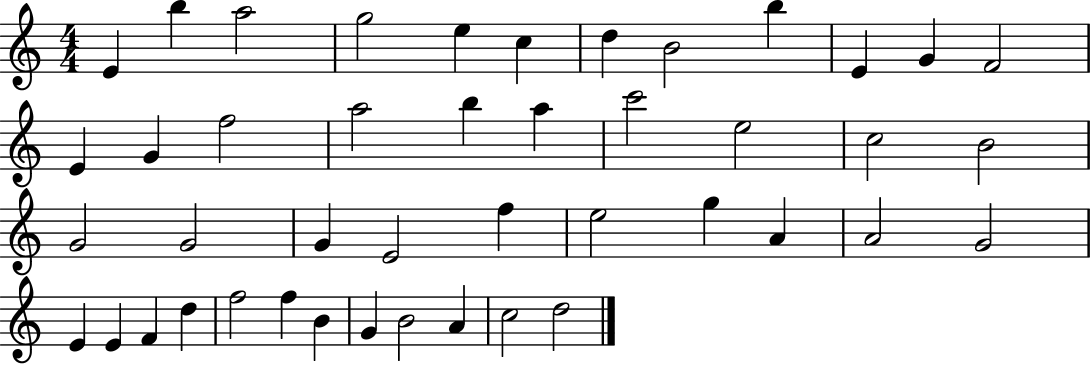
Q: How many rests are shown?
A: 0